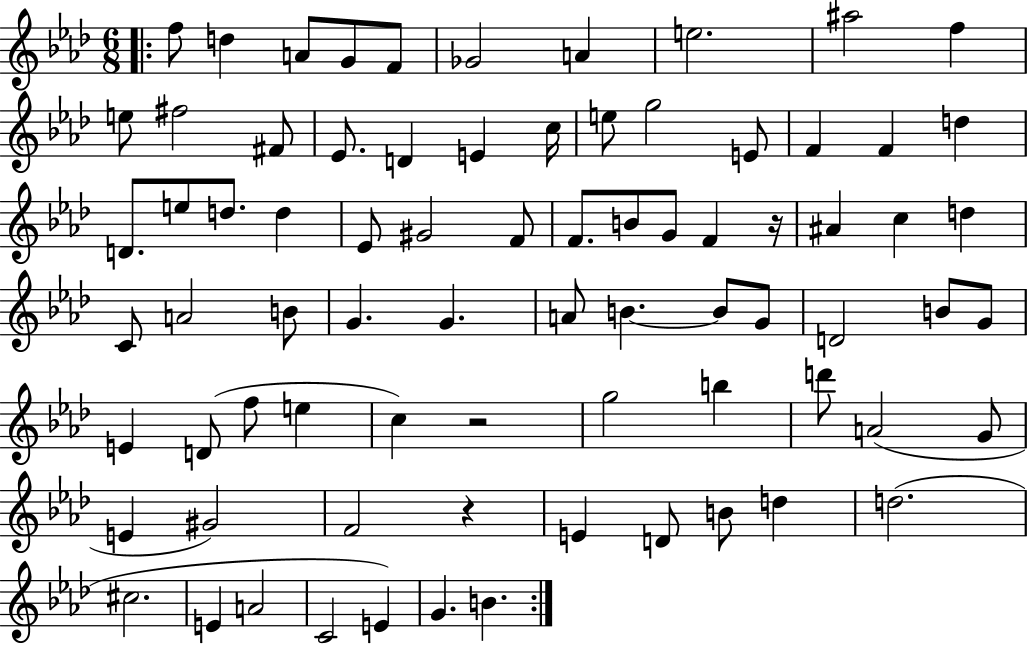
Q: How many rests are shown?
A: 3